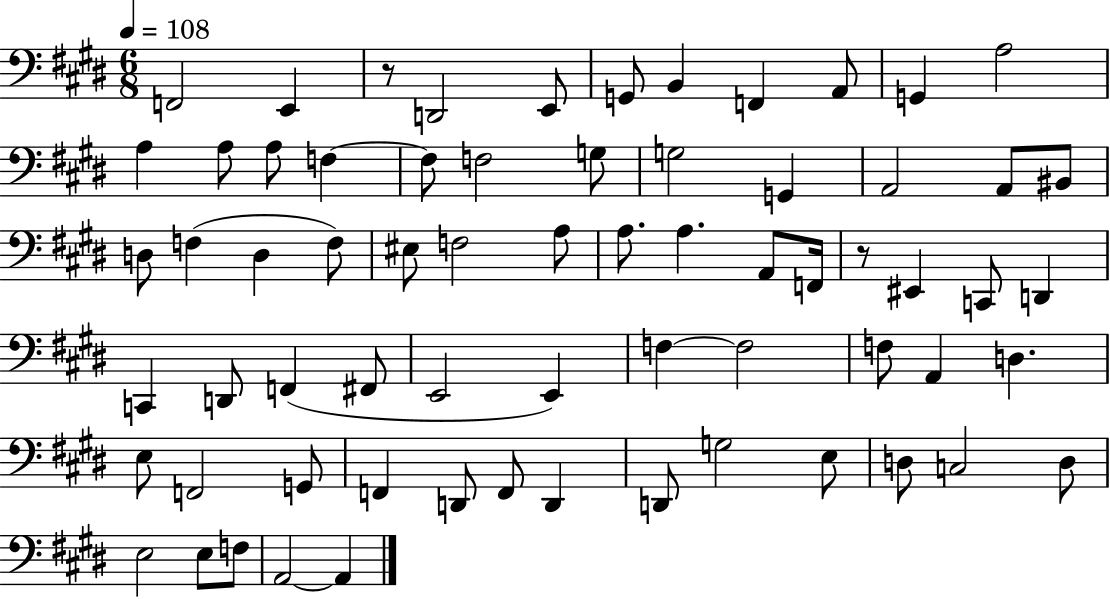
F2/h E2/q R/e D2/h E2/e G2/e B2/q F2/q A2/e G2/q A3/h A3/q A3/e A3/e F3/q F3/e F3/h G3/e G3/h G2/q A2/h A2/e B#2/e D3/e F3/q D3/q F3/e E#3/e F3/h A3/e A3/e. A3/q. A2/e F2/s R/e E#2/q C2/e D2/q C2/q D2/e F2/q F#2/e E2/h E2/q F3/q F3/h F3/e A2/q D3/q. E3/e F2/h G2/e F2/q D2/e F2/e D2/q D2/e G3/h E3/e D3/e C3/h D3/e E3/h E3/e F3/e A2/h A2/q